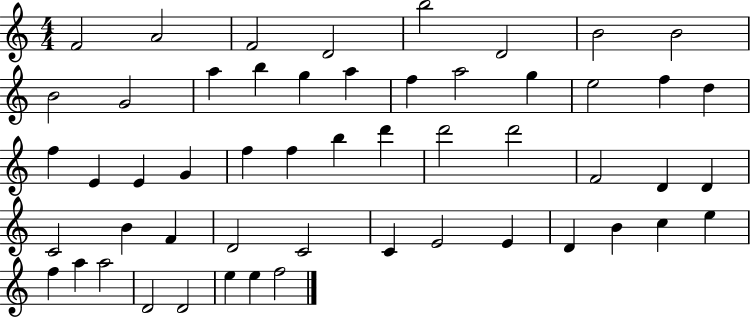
X:1
T:
M:4/4
L:1/8
K:C
F4 A4 | F4 D4 | b4 D4 | B4 B4 |
B4 G4 | a2 b2 g2 a2 | f2 a4 g2 | e4 f2 d2 |
f2 E2 E2 G2 | f2 f2 b2 d'2 | d'4 d'4 | F4 D2 D2 |
C4 B2 F2 | D4 C4 | C2 E4 E2 | D2 B2 c2 e2 |
f2 a2 a4 | D4 D4 | e2 e2 f4 |]